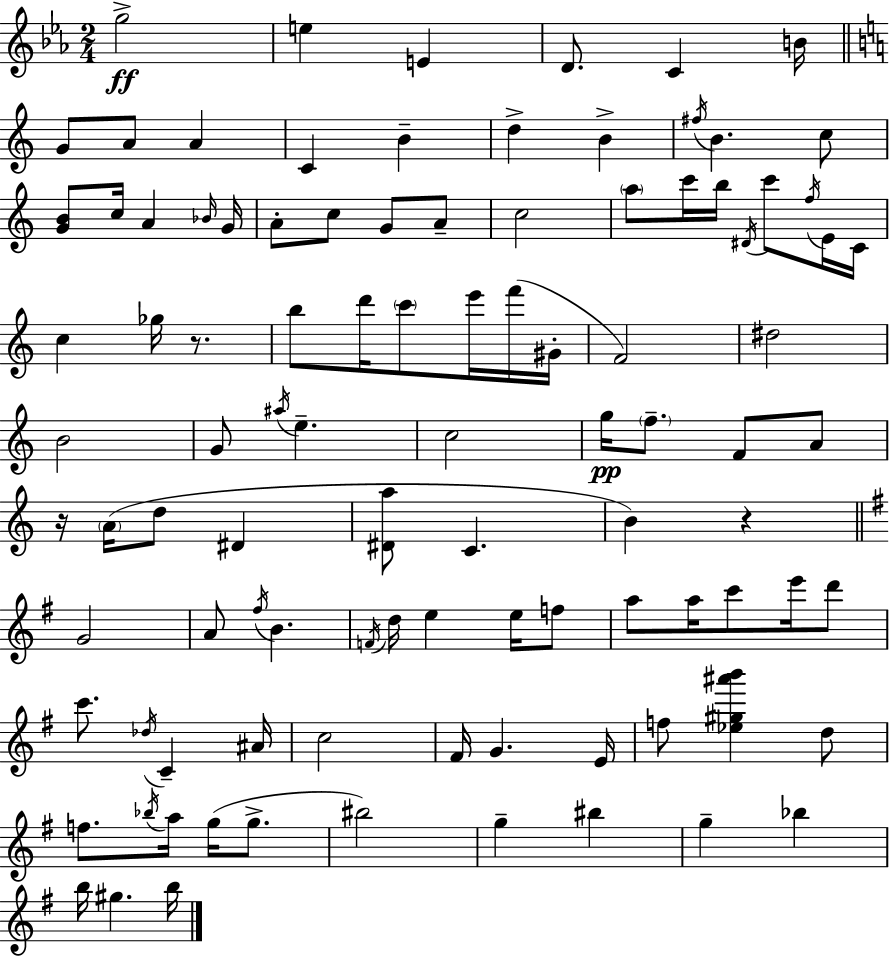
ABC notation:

X:1
T:
M:2/4
L:1/8
K:Eb
!ff!!accent!g4 | =e2 =E2 | D3/2 C2 =B/2 ||
K:C
G A A2 | C2 !tenuto!B2 | !accent!d2 !accent!B2 | {/^f/2} B3 c |
[GB] c/2 A2 {_B/2} G/2 | .A c G !tenuto!A | c4 | a c'/2 b/2 {/^D/2} c' {/f/2} E/2 C/2 |
c2 _g/2 z3/2 | b d'/2 c' e'/2 (f'/2 .^G/2 | F4) | ^d4 |
B4 | G {/^a/2} !tenuto!e3 | c4 | !pp!g/2 !tenuto!f3/2 F A |
z/2 (A/2 d ^D2 | [^Da] C3 | B2) z2 ||
K:Em
G4 | A {/f/2} B3 | {/=F/2} d/2 e2 e/2 =f | a a/2 c' e'/2 d' |
c'3/2 {/_d/2} !tenuto!C2 ^A/2 | c4 | F/2 G3 E/2 | =f [_e^g^a'b']2 d |
=f3/2 {/_b/2} a/2 (g/2 !accent!g3/2 | ^b4) | !tenuto!g2 ^b2 | !tenuto!g2 _b2 |
b/2 ^g3 b/2 |]